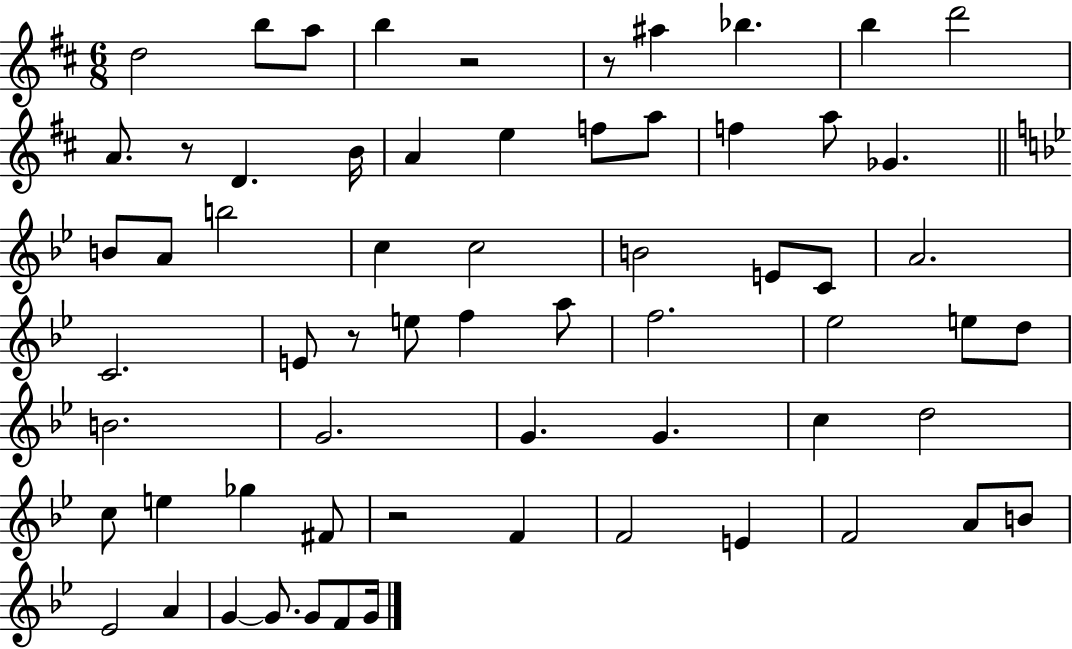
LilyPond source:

{
  \clef treble
  \numericTimeSignature
  \time 6/8
  \key d \major
  d''2 b''8 a''8 | b''4 r2 | r8 ais''4 bes''4. | b''4 d'''2 | \break a'8. r8 d'4. b'16 | a'4 e''4 f''8 a''8 | f''4 a''8 ges'4. | \bar "||" \break \key bes \major b'8 a'8 b''2 | c''4 c''2 | b'2 e'8 c'8 | a'2. | \break c'2. | e'8 r8 e''8 f''4 a''8 | f''2. | ees''2 e''8 d''8 | \break b'2. | g'2. | g'4. g'4. | c''4 d''2 | \break c''8 e''4 ges''4 fis'8 | r2 f'4 | f'2 e'4 | f'2 a'8 b'8 | \break ees'2 a'4 | g'4~ g'8. g'8 f'8 g'16 | \bar "|."
}